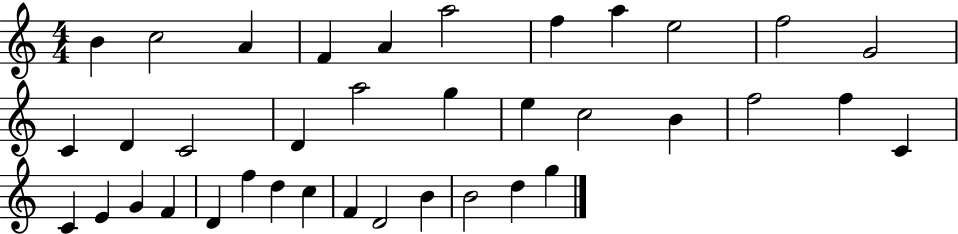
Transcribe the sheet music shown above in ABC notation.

X:1
T:
M:4/4
L:1/8
K:C
B2 c4 A2 | F2 A2 a4 | f2 a2 e4 | f4 G4 |
C2 D2 C4 | D2 a4 g2 | e2 c4 B2 | f4 f2 C2 |
C2 E2 G2 F2 | D2 f2 d2 c2 | F2 D4 B2 | B4 d2 g2 |]